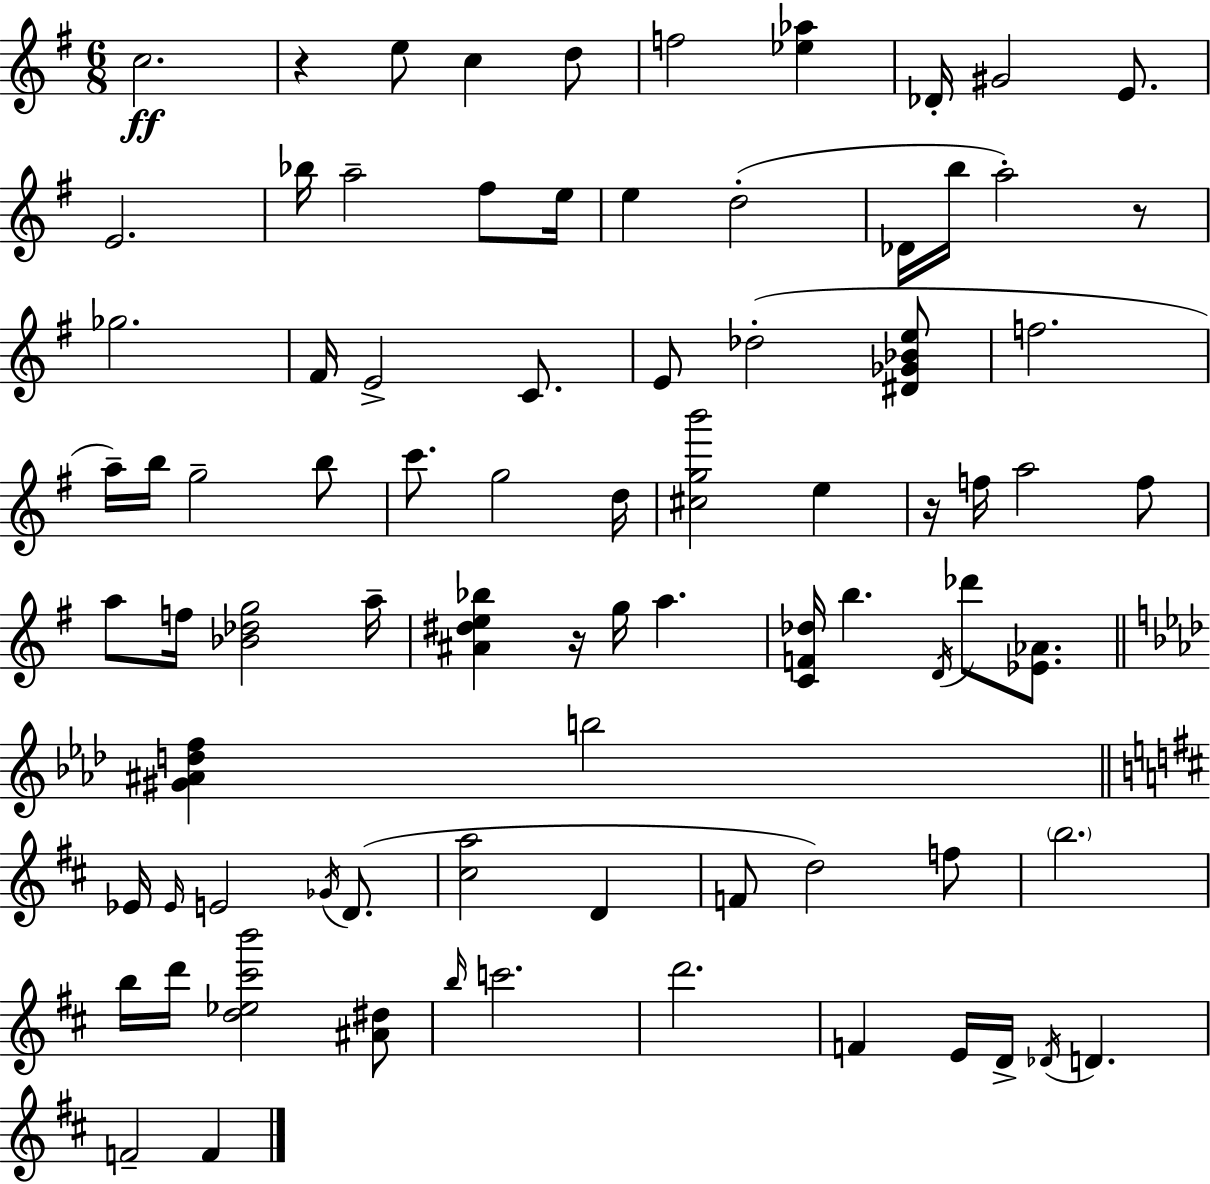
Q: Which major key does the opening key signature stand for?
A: G major